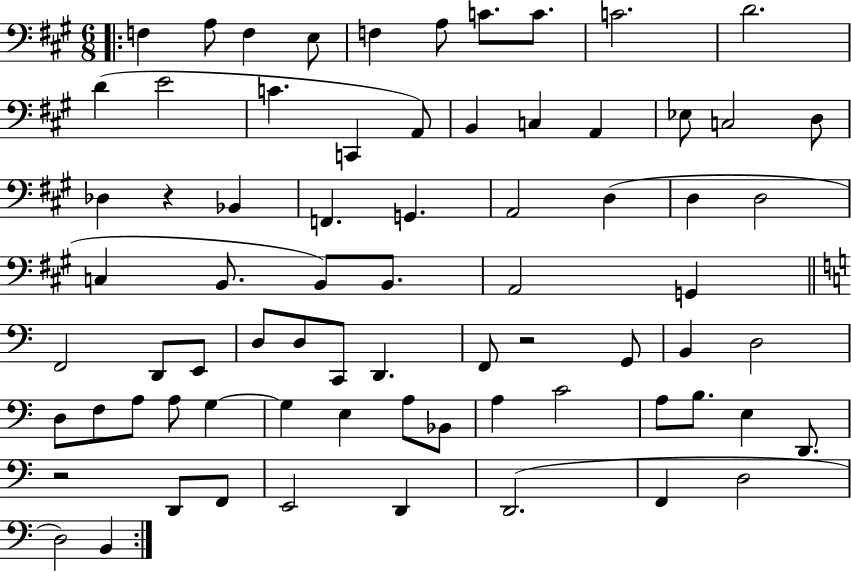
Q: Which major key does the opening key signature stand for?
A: A major